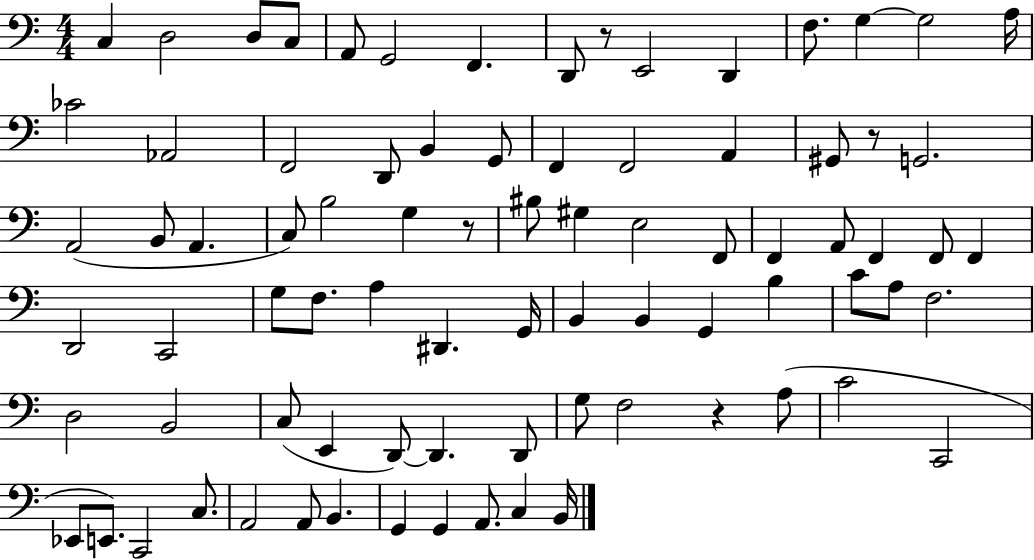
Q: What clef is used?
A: bass